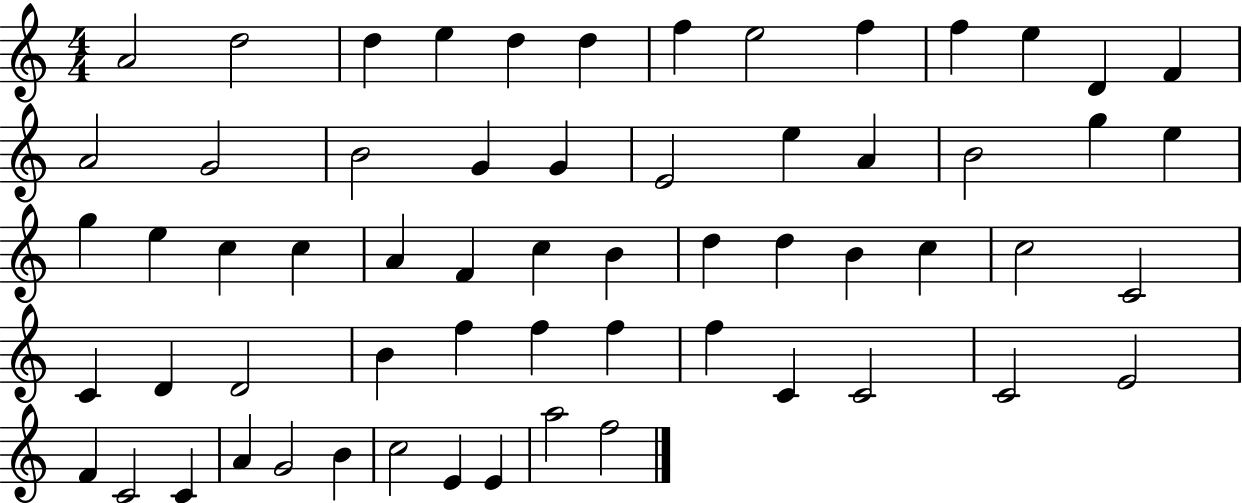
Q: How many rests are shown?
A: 0